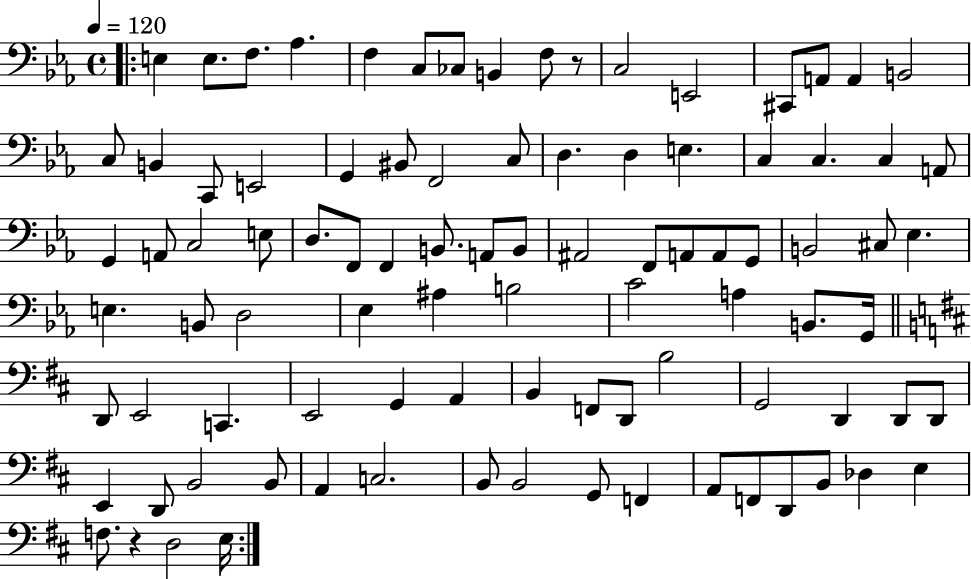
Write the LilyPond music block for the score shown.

{
  \clef bass
  \time 4/4
  \defaultTimeSignature
  \key ees \major
  \tempo 4 = 120
  \repeat volta 2 { \bar ".|:" e4 e8. f8. aes4. | f4 c8 ces8 b,4 f8 r8 | c2 e,2 | cis,8 a,8 a,4 b,2 | \break c8 b,4 c,8 e,2 | g,4 bis,8 f,2 c8 | d4. d4 e4. | c4 c4. c4 a,8 | \break g,4 a,8 c2 e8 | d8. f,8 f,4 b,8. a,8 b,8 | ais,2 f,8 a,8 a,8 g,8 | b,2 cis8 ees4. | \break e4. b,8 d2 | ees4 ais4 b2 | c'2 a4 b,8. g,16 | \bar "||" \break \key b \minor d,8 e,2 c,4. | e,2 g,4 a,4 | b,4 f,8 d,8 b2 | g,2 d,4 d,8 d,8 | \break e,4 d,8 b,2 b,8 | a,4 c2. | b,8 b,2 g,8 f,4 | a,8 f,8 d,8 b,8 des4 e4 | \break f8. r4 d2 e16 | }
}